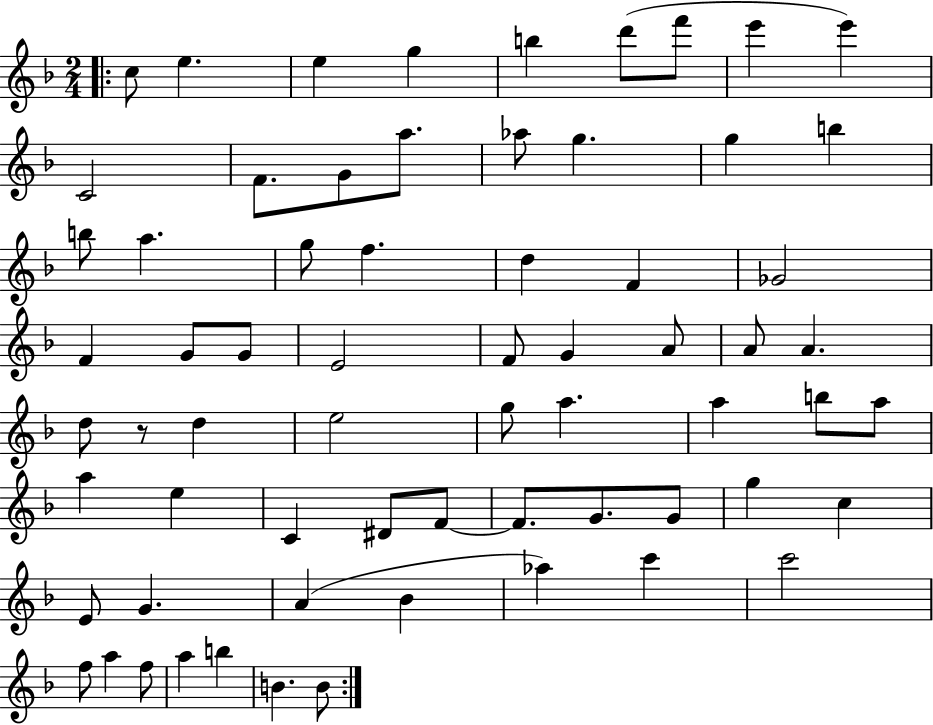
C5/e E5/q. E5/q G5/q B5/q D6/e F6/e E6/q E6/q C4/h F4/e. G4/e A5/e. Ab5/e G5/q. G5/q B5/q B5/e A5/q. G5/e F5/q. D5/q F4/q Gb4/h F4/q G4/e G4/e E4/h F4/e G4/q A4/e A4/e A4/q. D5/e R/e D5/q E5/h G5/e A5/q. A5/q B5/e A5/e A5/q E5/q C4/q D#4/e F4/e F4/e. G4/e. G4/e G5/q C5/q E4/e G4/q. A4/q Bb4/q Ab5/q C6/q C6/h F5/e A5/q F5/e A5/q B5/q B4/q. B4/e